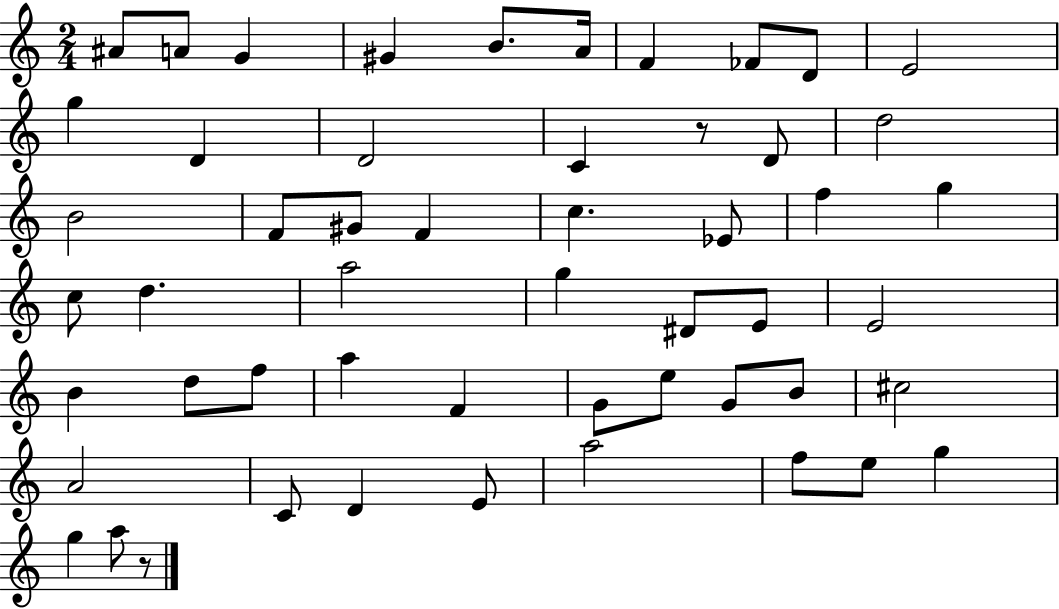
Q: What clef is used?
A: treble